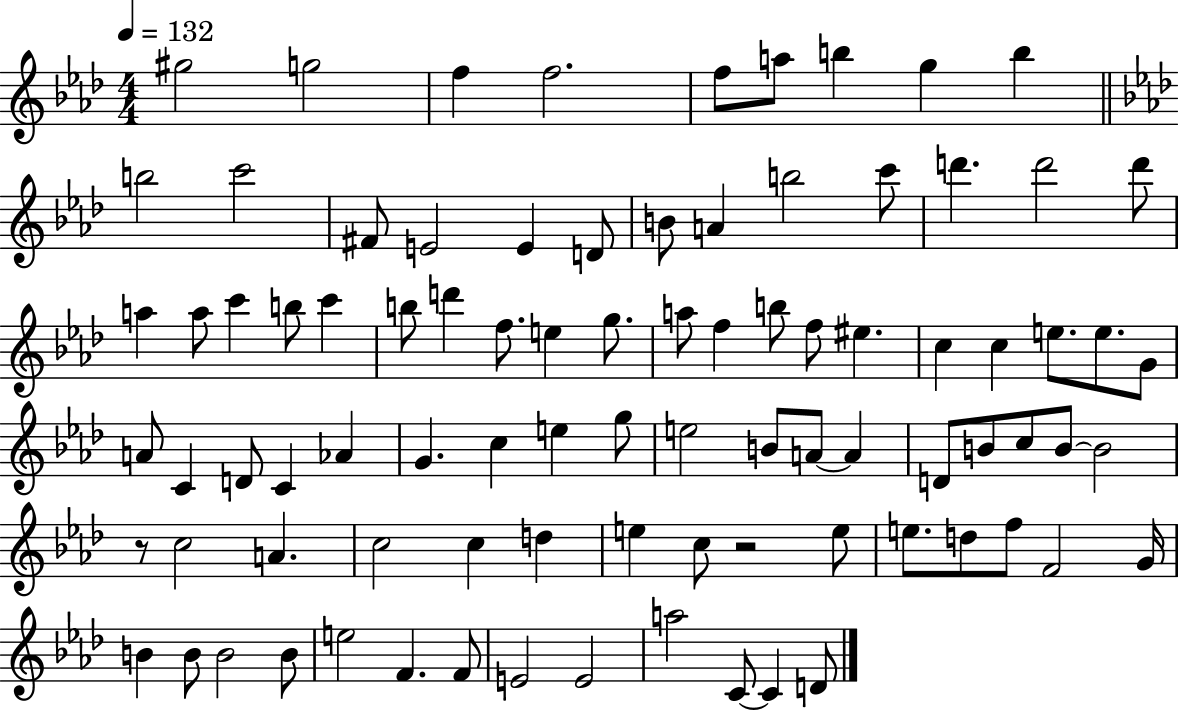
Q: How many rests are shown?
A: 2